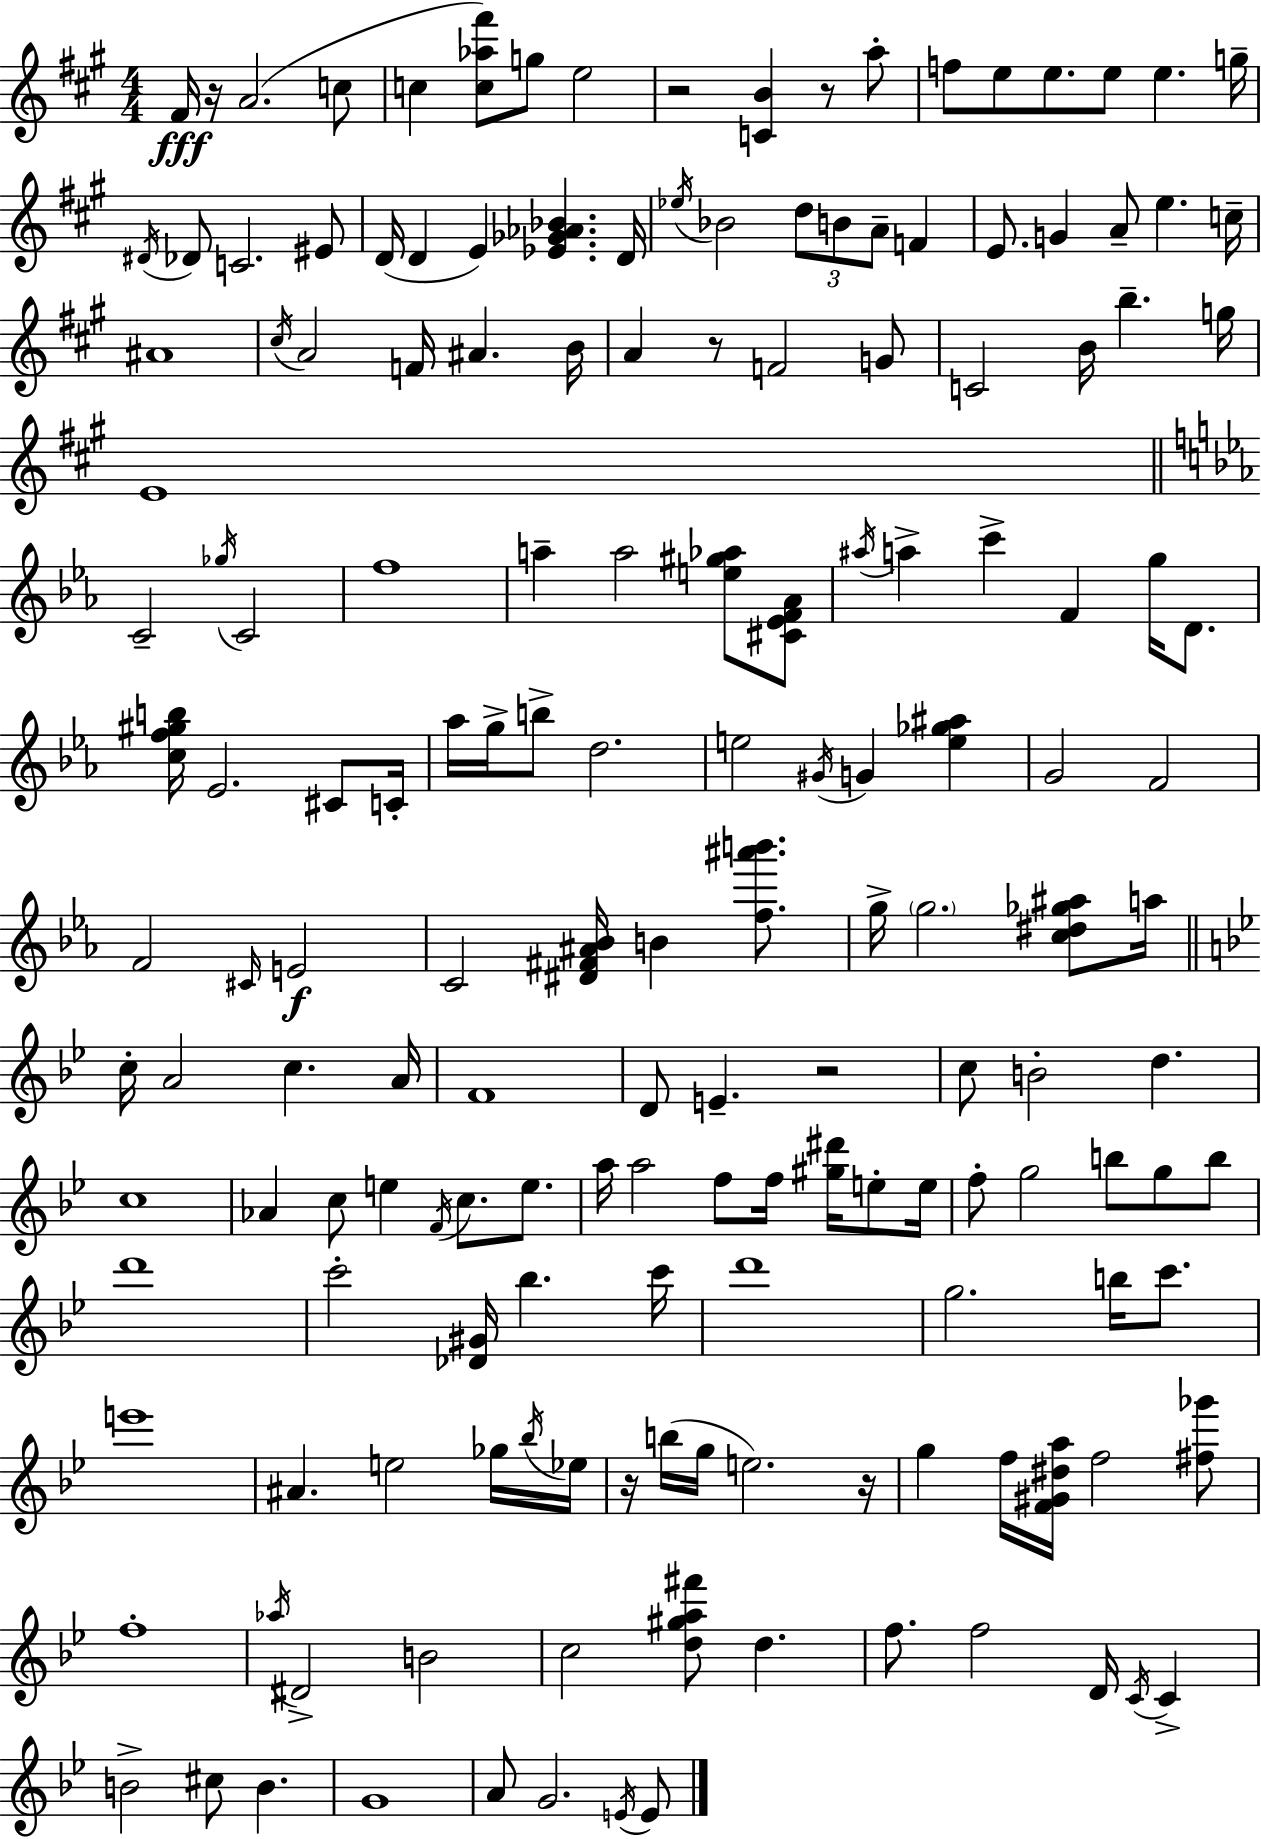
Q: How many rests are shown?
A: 7